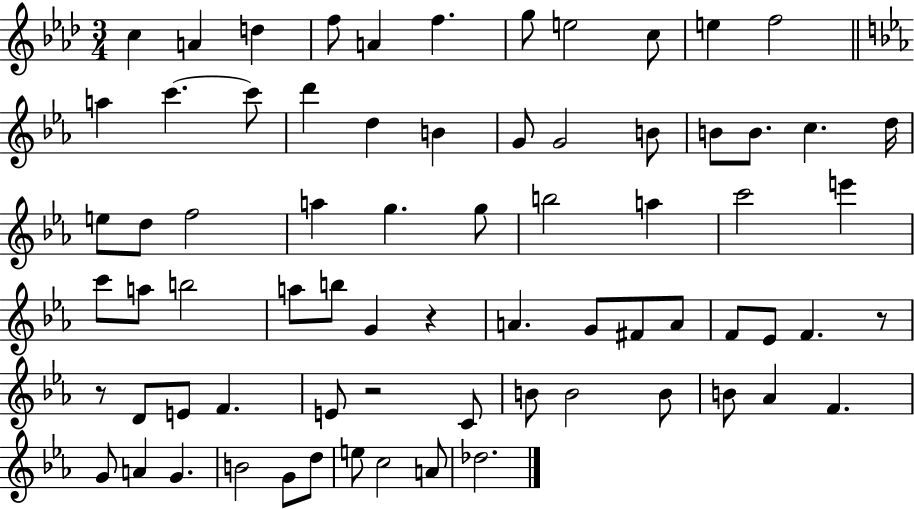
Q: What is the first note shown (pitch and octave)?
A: C5